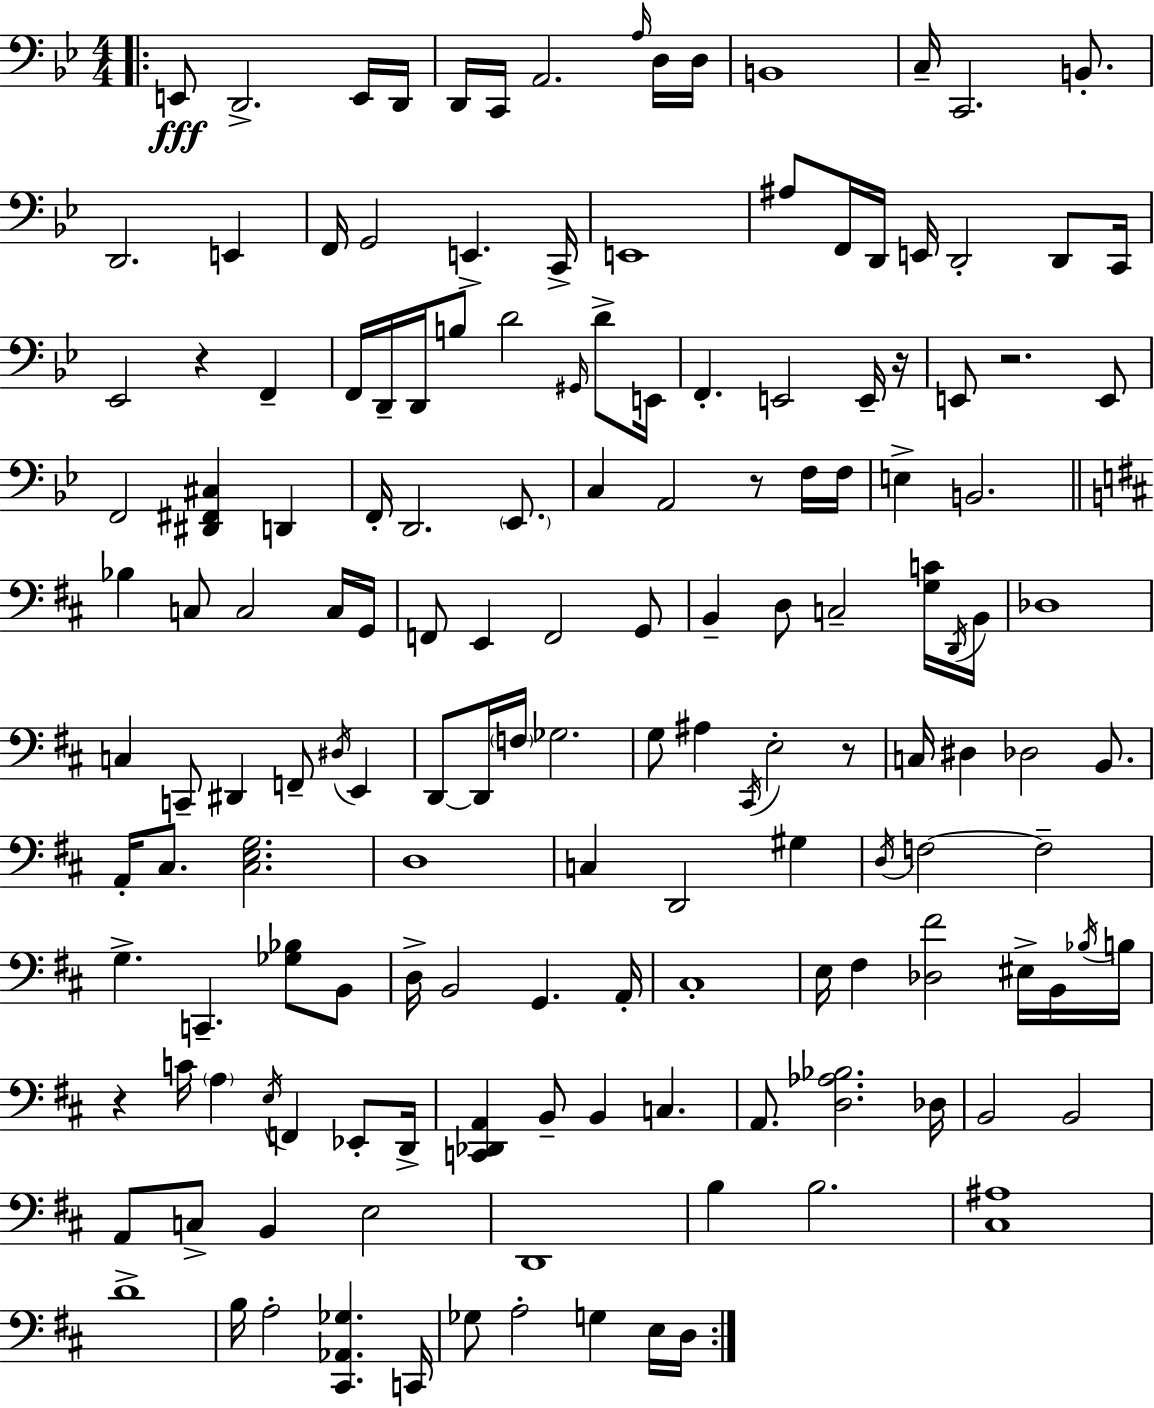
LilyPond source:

{
  \clef bass
  \numericTimeSignature
  \time 4/4
  \key bes \major
  \repeat volta 2 { \bar ".|:" e,8\fff d,2.-> e,16 d,16 | d,16 c,16 a,2. \grace { a16 } d16 d16 | b,1 | c16-- c,2. b,8.-. | \break d,2. e,4 | f,16 g,2 e,4.-> c,16-> | e,1 | ais8 f,16 d,16 e,16 d,2-. d,8 c,16 | \break ees,2 r4 f,4-- | f,16 d,16-- d,16 b8 d'2 \grace { gis,16 } d'8-> e,16 | f,4.-. e,2 e,16-- r16 | e,8 r2. e,8 | \break f,2 <dis, fis, cis>4 d,4 | f,16-. d,2. \parenthesize ees,8. | c4 a,2 r8 f16 f16 | e4-> b,2. | \break \bar "||" \break \key b \minor bes4 c8 c2 c16 g,16 | f,8 e,4 f,2 g,8 | b,4-- d8 c2-- <g c'>16 \acciaccatura { d,16 } b,16 | des1 | \break c4 c,8-- dis,4 f,8-- \acciaccatura { dis16 } e,4 | d,8~ d,16 \parenthesize f16 ges2. | g8 ais4 \acciaccatura { cis,16 } e2-. r8 | c16 dis4 des2 b,8. | \break a,16-. cis8. <cis e g>2. | d1 | c4 d,2 gis4 | \acciaccatura { d16 } f2~ f2-- | \break g4.-> c,4.-- <ges bes>8 b,8 | d16-> b,2 g,4. a,16-. | cis1-. | e16 fis4 <des fis'>2 eis16-> b,16 \acciaccatura { bes16 } b16 | \break r4 c'16 \parenthesize a4 \acciaccatura { e16 } f,4 ees,8-. d,16-> | <c, des, a,>4 b,8-- b,4 c4. | a,8. <d aes bes>2. des16 | b,2 b,2 | \break a,8 c8-> b,4 e2 | d,1 | b4 b2. | <cis ais>1 | \break d'1-> | b16 a2-. <cis, aes, ges>4. c,16 | ges8 a2-. g4 e16 d16 | }
}